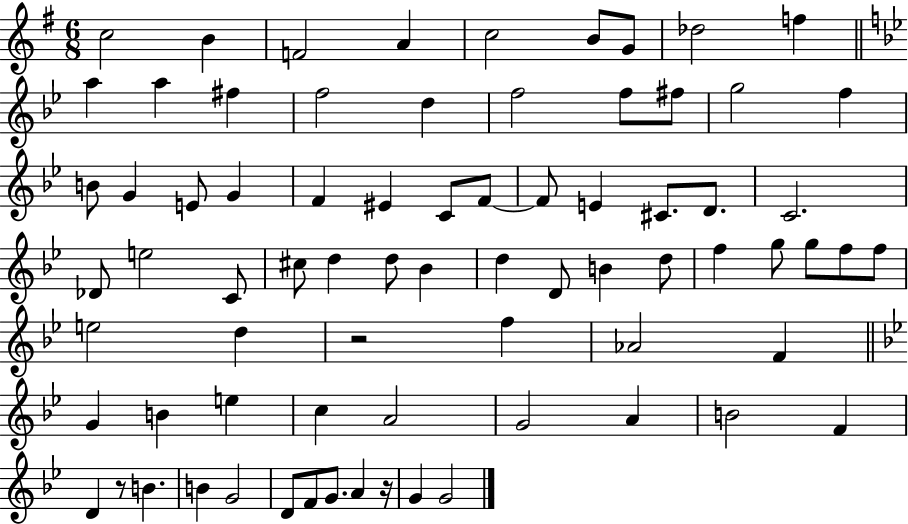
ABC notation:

X:1
T:
M:6/8
L:1/8
K:G
c4 B2 | =F4 A2 | c4 B G | _d4 =f2 ||
K:Bb
a2 a2 ^f2 | f4 d2 | f4 f ^f | g4 f2 |
=B G2 =E G2 | F2 ^E2 C F- | F =E2 ^C3/2 D3/2 | C6 |
_D =e4 C | ^c d2 d B2 | d2 D =B2 d | f2 g g f f |
=e4 d2 | z4 f2 | _A4 F2 ||
K:Bb
G2 =B2 =e2 | c2 A4 | G4 A2 | =B4 F2 |
D2 z =B3 | =B2 G4 | D F G3/2 A2 z/2 | G2 G4 |]